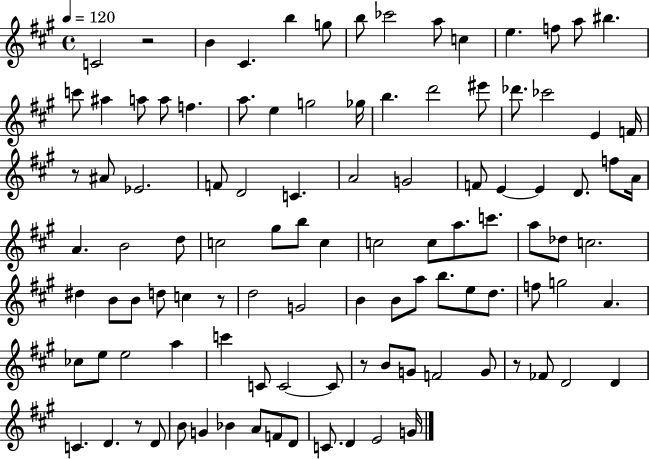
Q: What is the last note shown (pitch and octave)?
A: G4